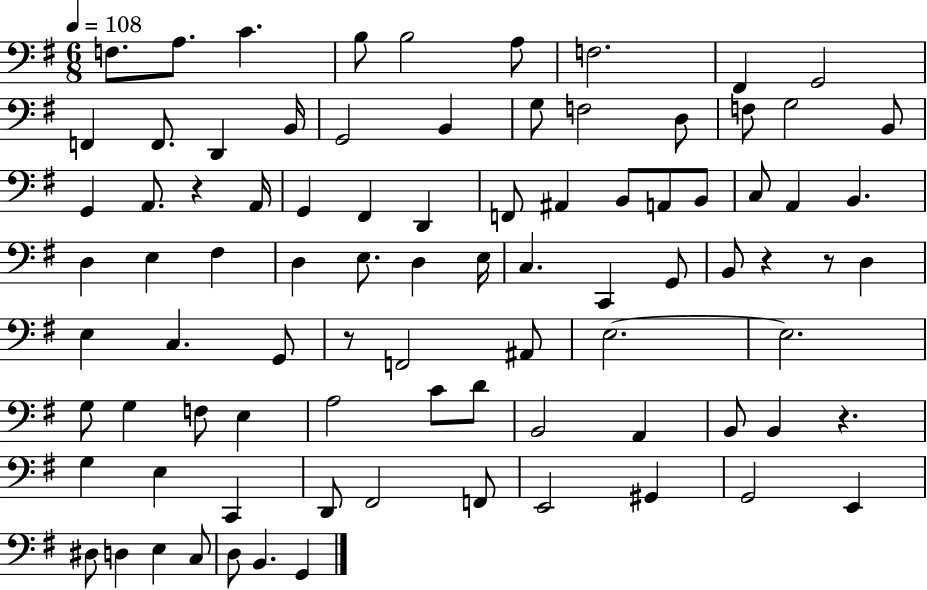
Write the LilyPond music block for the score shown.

{
  \clef bass
  \numericTimeSignature
  \time 6/8
  \key g \major
  \tempo 4 = 108
  f8. a8. c'4. | b8 b2 a8 | f2. | fis,4 g,2 | \break f,4 f,8. d,4 b,16 | g,2 b,4 | g8 f2 d8 | f8 g2 b,8 | \break g,4 a,8. r4 a,16 | g,4 fis,4 d,4 | f,8 ais,4 b,8 a,8 b,8 | c8 a,4 b,4. | \break d4 e4 fis4 | d4 e8. d4 e16 | c4. c,4 g,8 | b,8 r4 r8 d4 | \break e4 c4. g,8 | r8 f,2 ais,8 | e2.~ | e2. | \break g8 g4 f8 e4 | a2 c'8 d'8 | b,2 a,4 | b,8 b,4 r4. | \break g4 e4 c,4 | d,8 fis,2 f,8 | e,2 gis,4 | g,2 e,4 | \break dis8 d4 e4 c8 | d8 b,4. g,4 | \bar "|."
}